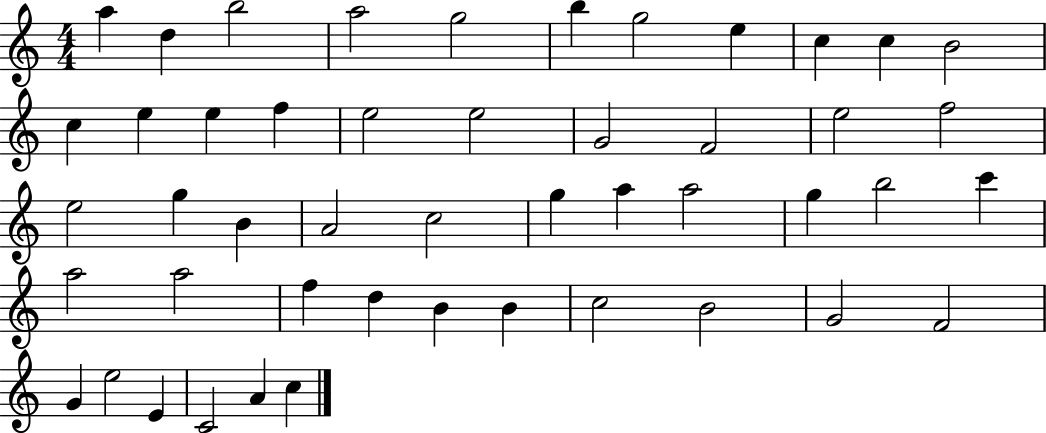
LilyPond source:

{
  \clef treble
  \numericTimeSignature
  \time 4/4
  \key c \major
  a''4 d''4 b''2 | a''2 g''2 | b''4 g''2 e''4 | c''4 c''4 b'2 | \break c''4 e''4 e''4 f''4 | e''2 e''2 | g'2 f'2 | e''2 f''2 | \break e''2 g''4 b'4 | a'2 c''2 | g''4 a''4 a''2 | g''4 b''2 c'''4 | \break a''2 a''2 | f''4 d''4 b'4 b'4 | c''2 b'2 | g'2 f'2 | \break g'4 e''2 e'4 | c'2 a'4 c''4 | \bar "|."
}